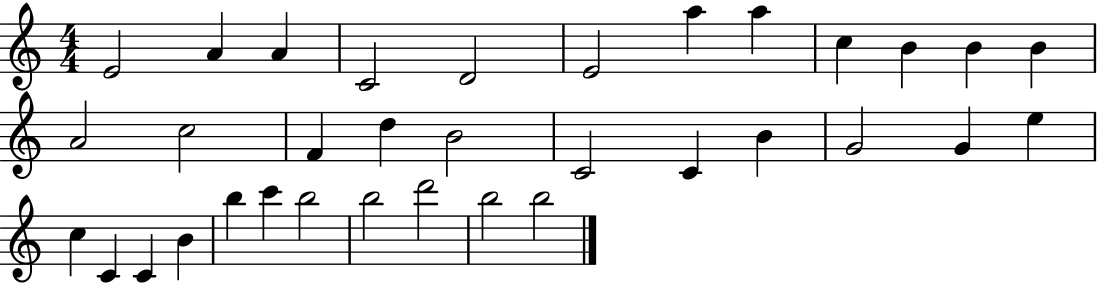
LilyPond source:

{
  \clef treble
  \numericTimeSignature
  \time 4/4
  \key c \major
  e'2 a'4 a'4 | c'2 d'2 | e'2 a''4 a''4 | c''4 b'4 b'4 b'4 | \break a'2 c''2 | f'4 d''4 b'2 | c'2 c'4 b'4 | g'2 g'4 e''4 | \break c''4 c'4 c'4 b'4 | b''4 c'''4 b''2 | b''2 d'''2 | b''2 b''2 | \break \bar "|."
}